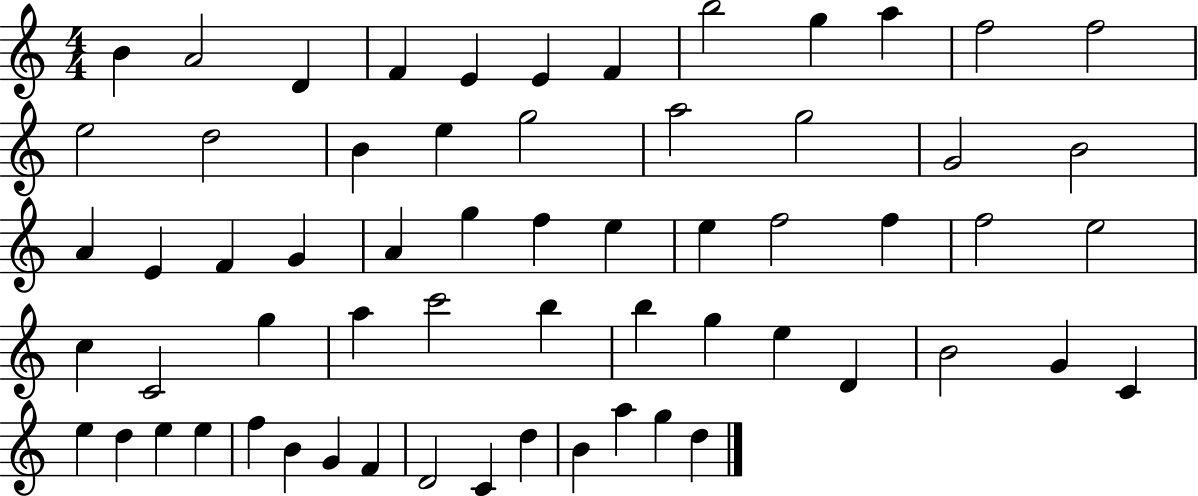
B4/q A4/h D4/q F4/q E4/q E4/q F4/q B5/h G5/q A5/q F5/h F5/h E5/h D5/h B4/q E5/q G5/h A5/h G5/h G4/h B4/h A4/q E4/q F4/q G4/q A4/q G5/q F5/q E5/q E5/q F5/h F5/q F5/h E5/h C5/q C4/h G5/q A5/q C6/h B5/q B5/q G5/q E5/q D4/q B4/h G4/q C4/q E5/q D5/q E5/q E5/q F5/q B4/q G4/q F4/q D4/h C4/q D5/q B4/q A5/q G5/q D5/q